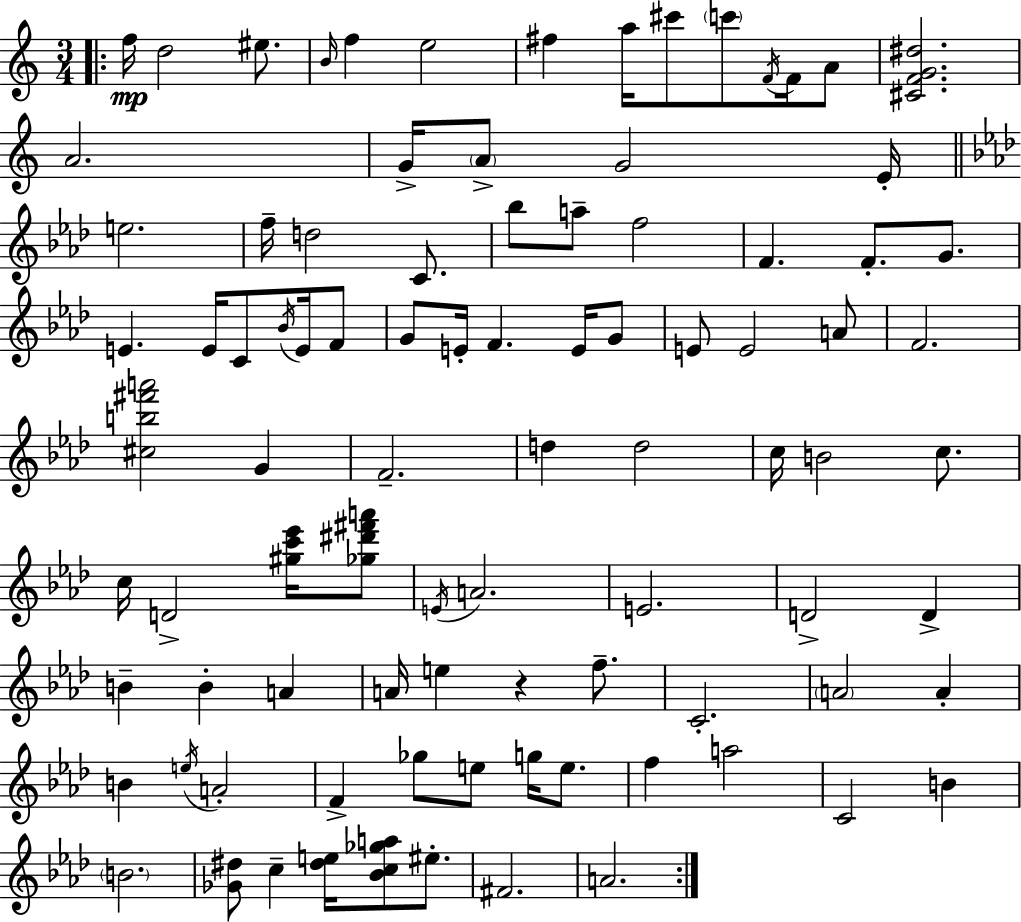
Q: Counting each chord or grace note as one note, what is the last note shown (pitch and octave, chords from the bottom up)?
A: A4